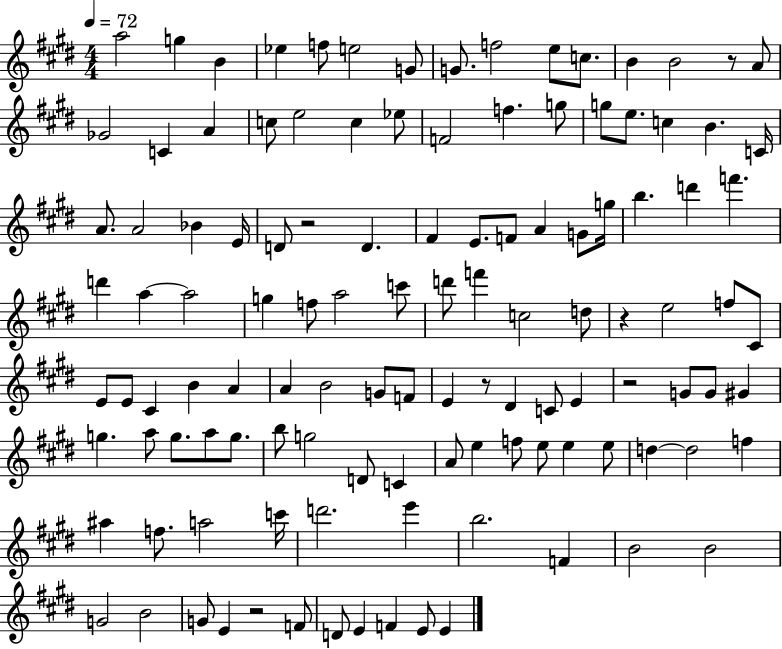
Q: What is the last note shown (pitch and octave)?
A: E4